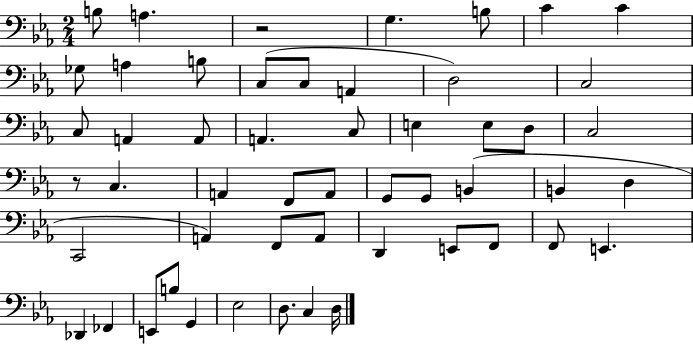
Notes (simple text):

B3/e A3/q. R/h G3/q. B3/e C4/q C4/q Gb3/e A3/q B3/e C3/e C3/e A2/q D3/h C3/h C3/e A2/q A2/e A2/q. C3/e E3/q E3/e D3/e C3/h R/e C3/q. A2/q F2/e A2/e G2/e G2/e B2/q B2/q D3/q C2/h A2/q F2/e A2/e D2/q E2/e F2/e F2/e E2/q. Db2/q Fb2/q E2/e B3/e G2/q Eb3/h D3/e. C3/q D3/s